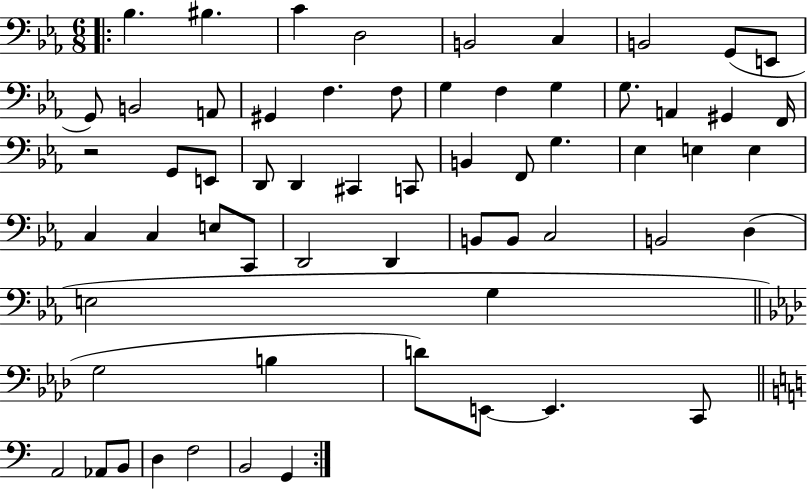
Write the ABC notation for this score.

X:1
T:
M:6/8
L:1/8
K:Eb clef=bass
|: B,3 ^B,3 | C2 D,4 | =B,,4 C,2 | =B,,4 (G,, =E,, |
G,,) =B,,4 =A,, | ^G,,2 F,3 F, | G,2 F,2 G,2 | G,3/2 =A,,2 ^G,,2 F,,/2 |
z4 G,, =E,, | D,, D,,2 ^C,,2 =C,, | =B,,2 F,, G,3 | E,2 =E,2 =E,2 |
C,2 C,2 =E, C,, | D,,4 D,,2 | =B,, =B,, C,4 | =B,,4 (D,2 |
=E,4 G,2 ||
K:Ab clef=bass
G,4 =B,2 | =D) =E,,- =E,,3 C,, ||
K:Am clef=bass
A,,4 _A,, B,, | D,2 F,4 | B,,4 G,,2 :|